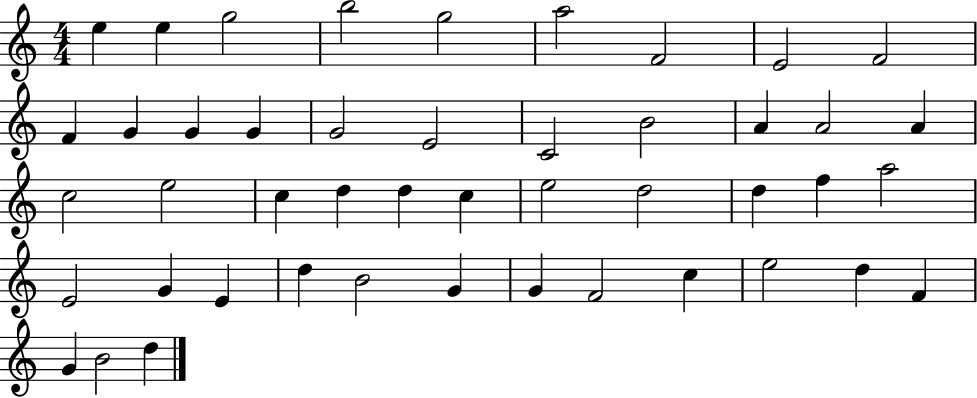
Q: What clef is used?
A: treble